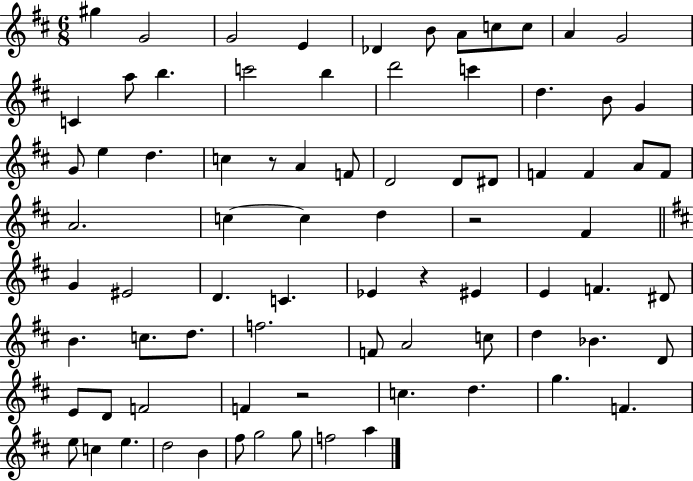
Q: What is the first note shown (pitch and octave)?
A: G#5